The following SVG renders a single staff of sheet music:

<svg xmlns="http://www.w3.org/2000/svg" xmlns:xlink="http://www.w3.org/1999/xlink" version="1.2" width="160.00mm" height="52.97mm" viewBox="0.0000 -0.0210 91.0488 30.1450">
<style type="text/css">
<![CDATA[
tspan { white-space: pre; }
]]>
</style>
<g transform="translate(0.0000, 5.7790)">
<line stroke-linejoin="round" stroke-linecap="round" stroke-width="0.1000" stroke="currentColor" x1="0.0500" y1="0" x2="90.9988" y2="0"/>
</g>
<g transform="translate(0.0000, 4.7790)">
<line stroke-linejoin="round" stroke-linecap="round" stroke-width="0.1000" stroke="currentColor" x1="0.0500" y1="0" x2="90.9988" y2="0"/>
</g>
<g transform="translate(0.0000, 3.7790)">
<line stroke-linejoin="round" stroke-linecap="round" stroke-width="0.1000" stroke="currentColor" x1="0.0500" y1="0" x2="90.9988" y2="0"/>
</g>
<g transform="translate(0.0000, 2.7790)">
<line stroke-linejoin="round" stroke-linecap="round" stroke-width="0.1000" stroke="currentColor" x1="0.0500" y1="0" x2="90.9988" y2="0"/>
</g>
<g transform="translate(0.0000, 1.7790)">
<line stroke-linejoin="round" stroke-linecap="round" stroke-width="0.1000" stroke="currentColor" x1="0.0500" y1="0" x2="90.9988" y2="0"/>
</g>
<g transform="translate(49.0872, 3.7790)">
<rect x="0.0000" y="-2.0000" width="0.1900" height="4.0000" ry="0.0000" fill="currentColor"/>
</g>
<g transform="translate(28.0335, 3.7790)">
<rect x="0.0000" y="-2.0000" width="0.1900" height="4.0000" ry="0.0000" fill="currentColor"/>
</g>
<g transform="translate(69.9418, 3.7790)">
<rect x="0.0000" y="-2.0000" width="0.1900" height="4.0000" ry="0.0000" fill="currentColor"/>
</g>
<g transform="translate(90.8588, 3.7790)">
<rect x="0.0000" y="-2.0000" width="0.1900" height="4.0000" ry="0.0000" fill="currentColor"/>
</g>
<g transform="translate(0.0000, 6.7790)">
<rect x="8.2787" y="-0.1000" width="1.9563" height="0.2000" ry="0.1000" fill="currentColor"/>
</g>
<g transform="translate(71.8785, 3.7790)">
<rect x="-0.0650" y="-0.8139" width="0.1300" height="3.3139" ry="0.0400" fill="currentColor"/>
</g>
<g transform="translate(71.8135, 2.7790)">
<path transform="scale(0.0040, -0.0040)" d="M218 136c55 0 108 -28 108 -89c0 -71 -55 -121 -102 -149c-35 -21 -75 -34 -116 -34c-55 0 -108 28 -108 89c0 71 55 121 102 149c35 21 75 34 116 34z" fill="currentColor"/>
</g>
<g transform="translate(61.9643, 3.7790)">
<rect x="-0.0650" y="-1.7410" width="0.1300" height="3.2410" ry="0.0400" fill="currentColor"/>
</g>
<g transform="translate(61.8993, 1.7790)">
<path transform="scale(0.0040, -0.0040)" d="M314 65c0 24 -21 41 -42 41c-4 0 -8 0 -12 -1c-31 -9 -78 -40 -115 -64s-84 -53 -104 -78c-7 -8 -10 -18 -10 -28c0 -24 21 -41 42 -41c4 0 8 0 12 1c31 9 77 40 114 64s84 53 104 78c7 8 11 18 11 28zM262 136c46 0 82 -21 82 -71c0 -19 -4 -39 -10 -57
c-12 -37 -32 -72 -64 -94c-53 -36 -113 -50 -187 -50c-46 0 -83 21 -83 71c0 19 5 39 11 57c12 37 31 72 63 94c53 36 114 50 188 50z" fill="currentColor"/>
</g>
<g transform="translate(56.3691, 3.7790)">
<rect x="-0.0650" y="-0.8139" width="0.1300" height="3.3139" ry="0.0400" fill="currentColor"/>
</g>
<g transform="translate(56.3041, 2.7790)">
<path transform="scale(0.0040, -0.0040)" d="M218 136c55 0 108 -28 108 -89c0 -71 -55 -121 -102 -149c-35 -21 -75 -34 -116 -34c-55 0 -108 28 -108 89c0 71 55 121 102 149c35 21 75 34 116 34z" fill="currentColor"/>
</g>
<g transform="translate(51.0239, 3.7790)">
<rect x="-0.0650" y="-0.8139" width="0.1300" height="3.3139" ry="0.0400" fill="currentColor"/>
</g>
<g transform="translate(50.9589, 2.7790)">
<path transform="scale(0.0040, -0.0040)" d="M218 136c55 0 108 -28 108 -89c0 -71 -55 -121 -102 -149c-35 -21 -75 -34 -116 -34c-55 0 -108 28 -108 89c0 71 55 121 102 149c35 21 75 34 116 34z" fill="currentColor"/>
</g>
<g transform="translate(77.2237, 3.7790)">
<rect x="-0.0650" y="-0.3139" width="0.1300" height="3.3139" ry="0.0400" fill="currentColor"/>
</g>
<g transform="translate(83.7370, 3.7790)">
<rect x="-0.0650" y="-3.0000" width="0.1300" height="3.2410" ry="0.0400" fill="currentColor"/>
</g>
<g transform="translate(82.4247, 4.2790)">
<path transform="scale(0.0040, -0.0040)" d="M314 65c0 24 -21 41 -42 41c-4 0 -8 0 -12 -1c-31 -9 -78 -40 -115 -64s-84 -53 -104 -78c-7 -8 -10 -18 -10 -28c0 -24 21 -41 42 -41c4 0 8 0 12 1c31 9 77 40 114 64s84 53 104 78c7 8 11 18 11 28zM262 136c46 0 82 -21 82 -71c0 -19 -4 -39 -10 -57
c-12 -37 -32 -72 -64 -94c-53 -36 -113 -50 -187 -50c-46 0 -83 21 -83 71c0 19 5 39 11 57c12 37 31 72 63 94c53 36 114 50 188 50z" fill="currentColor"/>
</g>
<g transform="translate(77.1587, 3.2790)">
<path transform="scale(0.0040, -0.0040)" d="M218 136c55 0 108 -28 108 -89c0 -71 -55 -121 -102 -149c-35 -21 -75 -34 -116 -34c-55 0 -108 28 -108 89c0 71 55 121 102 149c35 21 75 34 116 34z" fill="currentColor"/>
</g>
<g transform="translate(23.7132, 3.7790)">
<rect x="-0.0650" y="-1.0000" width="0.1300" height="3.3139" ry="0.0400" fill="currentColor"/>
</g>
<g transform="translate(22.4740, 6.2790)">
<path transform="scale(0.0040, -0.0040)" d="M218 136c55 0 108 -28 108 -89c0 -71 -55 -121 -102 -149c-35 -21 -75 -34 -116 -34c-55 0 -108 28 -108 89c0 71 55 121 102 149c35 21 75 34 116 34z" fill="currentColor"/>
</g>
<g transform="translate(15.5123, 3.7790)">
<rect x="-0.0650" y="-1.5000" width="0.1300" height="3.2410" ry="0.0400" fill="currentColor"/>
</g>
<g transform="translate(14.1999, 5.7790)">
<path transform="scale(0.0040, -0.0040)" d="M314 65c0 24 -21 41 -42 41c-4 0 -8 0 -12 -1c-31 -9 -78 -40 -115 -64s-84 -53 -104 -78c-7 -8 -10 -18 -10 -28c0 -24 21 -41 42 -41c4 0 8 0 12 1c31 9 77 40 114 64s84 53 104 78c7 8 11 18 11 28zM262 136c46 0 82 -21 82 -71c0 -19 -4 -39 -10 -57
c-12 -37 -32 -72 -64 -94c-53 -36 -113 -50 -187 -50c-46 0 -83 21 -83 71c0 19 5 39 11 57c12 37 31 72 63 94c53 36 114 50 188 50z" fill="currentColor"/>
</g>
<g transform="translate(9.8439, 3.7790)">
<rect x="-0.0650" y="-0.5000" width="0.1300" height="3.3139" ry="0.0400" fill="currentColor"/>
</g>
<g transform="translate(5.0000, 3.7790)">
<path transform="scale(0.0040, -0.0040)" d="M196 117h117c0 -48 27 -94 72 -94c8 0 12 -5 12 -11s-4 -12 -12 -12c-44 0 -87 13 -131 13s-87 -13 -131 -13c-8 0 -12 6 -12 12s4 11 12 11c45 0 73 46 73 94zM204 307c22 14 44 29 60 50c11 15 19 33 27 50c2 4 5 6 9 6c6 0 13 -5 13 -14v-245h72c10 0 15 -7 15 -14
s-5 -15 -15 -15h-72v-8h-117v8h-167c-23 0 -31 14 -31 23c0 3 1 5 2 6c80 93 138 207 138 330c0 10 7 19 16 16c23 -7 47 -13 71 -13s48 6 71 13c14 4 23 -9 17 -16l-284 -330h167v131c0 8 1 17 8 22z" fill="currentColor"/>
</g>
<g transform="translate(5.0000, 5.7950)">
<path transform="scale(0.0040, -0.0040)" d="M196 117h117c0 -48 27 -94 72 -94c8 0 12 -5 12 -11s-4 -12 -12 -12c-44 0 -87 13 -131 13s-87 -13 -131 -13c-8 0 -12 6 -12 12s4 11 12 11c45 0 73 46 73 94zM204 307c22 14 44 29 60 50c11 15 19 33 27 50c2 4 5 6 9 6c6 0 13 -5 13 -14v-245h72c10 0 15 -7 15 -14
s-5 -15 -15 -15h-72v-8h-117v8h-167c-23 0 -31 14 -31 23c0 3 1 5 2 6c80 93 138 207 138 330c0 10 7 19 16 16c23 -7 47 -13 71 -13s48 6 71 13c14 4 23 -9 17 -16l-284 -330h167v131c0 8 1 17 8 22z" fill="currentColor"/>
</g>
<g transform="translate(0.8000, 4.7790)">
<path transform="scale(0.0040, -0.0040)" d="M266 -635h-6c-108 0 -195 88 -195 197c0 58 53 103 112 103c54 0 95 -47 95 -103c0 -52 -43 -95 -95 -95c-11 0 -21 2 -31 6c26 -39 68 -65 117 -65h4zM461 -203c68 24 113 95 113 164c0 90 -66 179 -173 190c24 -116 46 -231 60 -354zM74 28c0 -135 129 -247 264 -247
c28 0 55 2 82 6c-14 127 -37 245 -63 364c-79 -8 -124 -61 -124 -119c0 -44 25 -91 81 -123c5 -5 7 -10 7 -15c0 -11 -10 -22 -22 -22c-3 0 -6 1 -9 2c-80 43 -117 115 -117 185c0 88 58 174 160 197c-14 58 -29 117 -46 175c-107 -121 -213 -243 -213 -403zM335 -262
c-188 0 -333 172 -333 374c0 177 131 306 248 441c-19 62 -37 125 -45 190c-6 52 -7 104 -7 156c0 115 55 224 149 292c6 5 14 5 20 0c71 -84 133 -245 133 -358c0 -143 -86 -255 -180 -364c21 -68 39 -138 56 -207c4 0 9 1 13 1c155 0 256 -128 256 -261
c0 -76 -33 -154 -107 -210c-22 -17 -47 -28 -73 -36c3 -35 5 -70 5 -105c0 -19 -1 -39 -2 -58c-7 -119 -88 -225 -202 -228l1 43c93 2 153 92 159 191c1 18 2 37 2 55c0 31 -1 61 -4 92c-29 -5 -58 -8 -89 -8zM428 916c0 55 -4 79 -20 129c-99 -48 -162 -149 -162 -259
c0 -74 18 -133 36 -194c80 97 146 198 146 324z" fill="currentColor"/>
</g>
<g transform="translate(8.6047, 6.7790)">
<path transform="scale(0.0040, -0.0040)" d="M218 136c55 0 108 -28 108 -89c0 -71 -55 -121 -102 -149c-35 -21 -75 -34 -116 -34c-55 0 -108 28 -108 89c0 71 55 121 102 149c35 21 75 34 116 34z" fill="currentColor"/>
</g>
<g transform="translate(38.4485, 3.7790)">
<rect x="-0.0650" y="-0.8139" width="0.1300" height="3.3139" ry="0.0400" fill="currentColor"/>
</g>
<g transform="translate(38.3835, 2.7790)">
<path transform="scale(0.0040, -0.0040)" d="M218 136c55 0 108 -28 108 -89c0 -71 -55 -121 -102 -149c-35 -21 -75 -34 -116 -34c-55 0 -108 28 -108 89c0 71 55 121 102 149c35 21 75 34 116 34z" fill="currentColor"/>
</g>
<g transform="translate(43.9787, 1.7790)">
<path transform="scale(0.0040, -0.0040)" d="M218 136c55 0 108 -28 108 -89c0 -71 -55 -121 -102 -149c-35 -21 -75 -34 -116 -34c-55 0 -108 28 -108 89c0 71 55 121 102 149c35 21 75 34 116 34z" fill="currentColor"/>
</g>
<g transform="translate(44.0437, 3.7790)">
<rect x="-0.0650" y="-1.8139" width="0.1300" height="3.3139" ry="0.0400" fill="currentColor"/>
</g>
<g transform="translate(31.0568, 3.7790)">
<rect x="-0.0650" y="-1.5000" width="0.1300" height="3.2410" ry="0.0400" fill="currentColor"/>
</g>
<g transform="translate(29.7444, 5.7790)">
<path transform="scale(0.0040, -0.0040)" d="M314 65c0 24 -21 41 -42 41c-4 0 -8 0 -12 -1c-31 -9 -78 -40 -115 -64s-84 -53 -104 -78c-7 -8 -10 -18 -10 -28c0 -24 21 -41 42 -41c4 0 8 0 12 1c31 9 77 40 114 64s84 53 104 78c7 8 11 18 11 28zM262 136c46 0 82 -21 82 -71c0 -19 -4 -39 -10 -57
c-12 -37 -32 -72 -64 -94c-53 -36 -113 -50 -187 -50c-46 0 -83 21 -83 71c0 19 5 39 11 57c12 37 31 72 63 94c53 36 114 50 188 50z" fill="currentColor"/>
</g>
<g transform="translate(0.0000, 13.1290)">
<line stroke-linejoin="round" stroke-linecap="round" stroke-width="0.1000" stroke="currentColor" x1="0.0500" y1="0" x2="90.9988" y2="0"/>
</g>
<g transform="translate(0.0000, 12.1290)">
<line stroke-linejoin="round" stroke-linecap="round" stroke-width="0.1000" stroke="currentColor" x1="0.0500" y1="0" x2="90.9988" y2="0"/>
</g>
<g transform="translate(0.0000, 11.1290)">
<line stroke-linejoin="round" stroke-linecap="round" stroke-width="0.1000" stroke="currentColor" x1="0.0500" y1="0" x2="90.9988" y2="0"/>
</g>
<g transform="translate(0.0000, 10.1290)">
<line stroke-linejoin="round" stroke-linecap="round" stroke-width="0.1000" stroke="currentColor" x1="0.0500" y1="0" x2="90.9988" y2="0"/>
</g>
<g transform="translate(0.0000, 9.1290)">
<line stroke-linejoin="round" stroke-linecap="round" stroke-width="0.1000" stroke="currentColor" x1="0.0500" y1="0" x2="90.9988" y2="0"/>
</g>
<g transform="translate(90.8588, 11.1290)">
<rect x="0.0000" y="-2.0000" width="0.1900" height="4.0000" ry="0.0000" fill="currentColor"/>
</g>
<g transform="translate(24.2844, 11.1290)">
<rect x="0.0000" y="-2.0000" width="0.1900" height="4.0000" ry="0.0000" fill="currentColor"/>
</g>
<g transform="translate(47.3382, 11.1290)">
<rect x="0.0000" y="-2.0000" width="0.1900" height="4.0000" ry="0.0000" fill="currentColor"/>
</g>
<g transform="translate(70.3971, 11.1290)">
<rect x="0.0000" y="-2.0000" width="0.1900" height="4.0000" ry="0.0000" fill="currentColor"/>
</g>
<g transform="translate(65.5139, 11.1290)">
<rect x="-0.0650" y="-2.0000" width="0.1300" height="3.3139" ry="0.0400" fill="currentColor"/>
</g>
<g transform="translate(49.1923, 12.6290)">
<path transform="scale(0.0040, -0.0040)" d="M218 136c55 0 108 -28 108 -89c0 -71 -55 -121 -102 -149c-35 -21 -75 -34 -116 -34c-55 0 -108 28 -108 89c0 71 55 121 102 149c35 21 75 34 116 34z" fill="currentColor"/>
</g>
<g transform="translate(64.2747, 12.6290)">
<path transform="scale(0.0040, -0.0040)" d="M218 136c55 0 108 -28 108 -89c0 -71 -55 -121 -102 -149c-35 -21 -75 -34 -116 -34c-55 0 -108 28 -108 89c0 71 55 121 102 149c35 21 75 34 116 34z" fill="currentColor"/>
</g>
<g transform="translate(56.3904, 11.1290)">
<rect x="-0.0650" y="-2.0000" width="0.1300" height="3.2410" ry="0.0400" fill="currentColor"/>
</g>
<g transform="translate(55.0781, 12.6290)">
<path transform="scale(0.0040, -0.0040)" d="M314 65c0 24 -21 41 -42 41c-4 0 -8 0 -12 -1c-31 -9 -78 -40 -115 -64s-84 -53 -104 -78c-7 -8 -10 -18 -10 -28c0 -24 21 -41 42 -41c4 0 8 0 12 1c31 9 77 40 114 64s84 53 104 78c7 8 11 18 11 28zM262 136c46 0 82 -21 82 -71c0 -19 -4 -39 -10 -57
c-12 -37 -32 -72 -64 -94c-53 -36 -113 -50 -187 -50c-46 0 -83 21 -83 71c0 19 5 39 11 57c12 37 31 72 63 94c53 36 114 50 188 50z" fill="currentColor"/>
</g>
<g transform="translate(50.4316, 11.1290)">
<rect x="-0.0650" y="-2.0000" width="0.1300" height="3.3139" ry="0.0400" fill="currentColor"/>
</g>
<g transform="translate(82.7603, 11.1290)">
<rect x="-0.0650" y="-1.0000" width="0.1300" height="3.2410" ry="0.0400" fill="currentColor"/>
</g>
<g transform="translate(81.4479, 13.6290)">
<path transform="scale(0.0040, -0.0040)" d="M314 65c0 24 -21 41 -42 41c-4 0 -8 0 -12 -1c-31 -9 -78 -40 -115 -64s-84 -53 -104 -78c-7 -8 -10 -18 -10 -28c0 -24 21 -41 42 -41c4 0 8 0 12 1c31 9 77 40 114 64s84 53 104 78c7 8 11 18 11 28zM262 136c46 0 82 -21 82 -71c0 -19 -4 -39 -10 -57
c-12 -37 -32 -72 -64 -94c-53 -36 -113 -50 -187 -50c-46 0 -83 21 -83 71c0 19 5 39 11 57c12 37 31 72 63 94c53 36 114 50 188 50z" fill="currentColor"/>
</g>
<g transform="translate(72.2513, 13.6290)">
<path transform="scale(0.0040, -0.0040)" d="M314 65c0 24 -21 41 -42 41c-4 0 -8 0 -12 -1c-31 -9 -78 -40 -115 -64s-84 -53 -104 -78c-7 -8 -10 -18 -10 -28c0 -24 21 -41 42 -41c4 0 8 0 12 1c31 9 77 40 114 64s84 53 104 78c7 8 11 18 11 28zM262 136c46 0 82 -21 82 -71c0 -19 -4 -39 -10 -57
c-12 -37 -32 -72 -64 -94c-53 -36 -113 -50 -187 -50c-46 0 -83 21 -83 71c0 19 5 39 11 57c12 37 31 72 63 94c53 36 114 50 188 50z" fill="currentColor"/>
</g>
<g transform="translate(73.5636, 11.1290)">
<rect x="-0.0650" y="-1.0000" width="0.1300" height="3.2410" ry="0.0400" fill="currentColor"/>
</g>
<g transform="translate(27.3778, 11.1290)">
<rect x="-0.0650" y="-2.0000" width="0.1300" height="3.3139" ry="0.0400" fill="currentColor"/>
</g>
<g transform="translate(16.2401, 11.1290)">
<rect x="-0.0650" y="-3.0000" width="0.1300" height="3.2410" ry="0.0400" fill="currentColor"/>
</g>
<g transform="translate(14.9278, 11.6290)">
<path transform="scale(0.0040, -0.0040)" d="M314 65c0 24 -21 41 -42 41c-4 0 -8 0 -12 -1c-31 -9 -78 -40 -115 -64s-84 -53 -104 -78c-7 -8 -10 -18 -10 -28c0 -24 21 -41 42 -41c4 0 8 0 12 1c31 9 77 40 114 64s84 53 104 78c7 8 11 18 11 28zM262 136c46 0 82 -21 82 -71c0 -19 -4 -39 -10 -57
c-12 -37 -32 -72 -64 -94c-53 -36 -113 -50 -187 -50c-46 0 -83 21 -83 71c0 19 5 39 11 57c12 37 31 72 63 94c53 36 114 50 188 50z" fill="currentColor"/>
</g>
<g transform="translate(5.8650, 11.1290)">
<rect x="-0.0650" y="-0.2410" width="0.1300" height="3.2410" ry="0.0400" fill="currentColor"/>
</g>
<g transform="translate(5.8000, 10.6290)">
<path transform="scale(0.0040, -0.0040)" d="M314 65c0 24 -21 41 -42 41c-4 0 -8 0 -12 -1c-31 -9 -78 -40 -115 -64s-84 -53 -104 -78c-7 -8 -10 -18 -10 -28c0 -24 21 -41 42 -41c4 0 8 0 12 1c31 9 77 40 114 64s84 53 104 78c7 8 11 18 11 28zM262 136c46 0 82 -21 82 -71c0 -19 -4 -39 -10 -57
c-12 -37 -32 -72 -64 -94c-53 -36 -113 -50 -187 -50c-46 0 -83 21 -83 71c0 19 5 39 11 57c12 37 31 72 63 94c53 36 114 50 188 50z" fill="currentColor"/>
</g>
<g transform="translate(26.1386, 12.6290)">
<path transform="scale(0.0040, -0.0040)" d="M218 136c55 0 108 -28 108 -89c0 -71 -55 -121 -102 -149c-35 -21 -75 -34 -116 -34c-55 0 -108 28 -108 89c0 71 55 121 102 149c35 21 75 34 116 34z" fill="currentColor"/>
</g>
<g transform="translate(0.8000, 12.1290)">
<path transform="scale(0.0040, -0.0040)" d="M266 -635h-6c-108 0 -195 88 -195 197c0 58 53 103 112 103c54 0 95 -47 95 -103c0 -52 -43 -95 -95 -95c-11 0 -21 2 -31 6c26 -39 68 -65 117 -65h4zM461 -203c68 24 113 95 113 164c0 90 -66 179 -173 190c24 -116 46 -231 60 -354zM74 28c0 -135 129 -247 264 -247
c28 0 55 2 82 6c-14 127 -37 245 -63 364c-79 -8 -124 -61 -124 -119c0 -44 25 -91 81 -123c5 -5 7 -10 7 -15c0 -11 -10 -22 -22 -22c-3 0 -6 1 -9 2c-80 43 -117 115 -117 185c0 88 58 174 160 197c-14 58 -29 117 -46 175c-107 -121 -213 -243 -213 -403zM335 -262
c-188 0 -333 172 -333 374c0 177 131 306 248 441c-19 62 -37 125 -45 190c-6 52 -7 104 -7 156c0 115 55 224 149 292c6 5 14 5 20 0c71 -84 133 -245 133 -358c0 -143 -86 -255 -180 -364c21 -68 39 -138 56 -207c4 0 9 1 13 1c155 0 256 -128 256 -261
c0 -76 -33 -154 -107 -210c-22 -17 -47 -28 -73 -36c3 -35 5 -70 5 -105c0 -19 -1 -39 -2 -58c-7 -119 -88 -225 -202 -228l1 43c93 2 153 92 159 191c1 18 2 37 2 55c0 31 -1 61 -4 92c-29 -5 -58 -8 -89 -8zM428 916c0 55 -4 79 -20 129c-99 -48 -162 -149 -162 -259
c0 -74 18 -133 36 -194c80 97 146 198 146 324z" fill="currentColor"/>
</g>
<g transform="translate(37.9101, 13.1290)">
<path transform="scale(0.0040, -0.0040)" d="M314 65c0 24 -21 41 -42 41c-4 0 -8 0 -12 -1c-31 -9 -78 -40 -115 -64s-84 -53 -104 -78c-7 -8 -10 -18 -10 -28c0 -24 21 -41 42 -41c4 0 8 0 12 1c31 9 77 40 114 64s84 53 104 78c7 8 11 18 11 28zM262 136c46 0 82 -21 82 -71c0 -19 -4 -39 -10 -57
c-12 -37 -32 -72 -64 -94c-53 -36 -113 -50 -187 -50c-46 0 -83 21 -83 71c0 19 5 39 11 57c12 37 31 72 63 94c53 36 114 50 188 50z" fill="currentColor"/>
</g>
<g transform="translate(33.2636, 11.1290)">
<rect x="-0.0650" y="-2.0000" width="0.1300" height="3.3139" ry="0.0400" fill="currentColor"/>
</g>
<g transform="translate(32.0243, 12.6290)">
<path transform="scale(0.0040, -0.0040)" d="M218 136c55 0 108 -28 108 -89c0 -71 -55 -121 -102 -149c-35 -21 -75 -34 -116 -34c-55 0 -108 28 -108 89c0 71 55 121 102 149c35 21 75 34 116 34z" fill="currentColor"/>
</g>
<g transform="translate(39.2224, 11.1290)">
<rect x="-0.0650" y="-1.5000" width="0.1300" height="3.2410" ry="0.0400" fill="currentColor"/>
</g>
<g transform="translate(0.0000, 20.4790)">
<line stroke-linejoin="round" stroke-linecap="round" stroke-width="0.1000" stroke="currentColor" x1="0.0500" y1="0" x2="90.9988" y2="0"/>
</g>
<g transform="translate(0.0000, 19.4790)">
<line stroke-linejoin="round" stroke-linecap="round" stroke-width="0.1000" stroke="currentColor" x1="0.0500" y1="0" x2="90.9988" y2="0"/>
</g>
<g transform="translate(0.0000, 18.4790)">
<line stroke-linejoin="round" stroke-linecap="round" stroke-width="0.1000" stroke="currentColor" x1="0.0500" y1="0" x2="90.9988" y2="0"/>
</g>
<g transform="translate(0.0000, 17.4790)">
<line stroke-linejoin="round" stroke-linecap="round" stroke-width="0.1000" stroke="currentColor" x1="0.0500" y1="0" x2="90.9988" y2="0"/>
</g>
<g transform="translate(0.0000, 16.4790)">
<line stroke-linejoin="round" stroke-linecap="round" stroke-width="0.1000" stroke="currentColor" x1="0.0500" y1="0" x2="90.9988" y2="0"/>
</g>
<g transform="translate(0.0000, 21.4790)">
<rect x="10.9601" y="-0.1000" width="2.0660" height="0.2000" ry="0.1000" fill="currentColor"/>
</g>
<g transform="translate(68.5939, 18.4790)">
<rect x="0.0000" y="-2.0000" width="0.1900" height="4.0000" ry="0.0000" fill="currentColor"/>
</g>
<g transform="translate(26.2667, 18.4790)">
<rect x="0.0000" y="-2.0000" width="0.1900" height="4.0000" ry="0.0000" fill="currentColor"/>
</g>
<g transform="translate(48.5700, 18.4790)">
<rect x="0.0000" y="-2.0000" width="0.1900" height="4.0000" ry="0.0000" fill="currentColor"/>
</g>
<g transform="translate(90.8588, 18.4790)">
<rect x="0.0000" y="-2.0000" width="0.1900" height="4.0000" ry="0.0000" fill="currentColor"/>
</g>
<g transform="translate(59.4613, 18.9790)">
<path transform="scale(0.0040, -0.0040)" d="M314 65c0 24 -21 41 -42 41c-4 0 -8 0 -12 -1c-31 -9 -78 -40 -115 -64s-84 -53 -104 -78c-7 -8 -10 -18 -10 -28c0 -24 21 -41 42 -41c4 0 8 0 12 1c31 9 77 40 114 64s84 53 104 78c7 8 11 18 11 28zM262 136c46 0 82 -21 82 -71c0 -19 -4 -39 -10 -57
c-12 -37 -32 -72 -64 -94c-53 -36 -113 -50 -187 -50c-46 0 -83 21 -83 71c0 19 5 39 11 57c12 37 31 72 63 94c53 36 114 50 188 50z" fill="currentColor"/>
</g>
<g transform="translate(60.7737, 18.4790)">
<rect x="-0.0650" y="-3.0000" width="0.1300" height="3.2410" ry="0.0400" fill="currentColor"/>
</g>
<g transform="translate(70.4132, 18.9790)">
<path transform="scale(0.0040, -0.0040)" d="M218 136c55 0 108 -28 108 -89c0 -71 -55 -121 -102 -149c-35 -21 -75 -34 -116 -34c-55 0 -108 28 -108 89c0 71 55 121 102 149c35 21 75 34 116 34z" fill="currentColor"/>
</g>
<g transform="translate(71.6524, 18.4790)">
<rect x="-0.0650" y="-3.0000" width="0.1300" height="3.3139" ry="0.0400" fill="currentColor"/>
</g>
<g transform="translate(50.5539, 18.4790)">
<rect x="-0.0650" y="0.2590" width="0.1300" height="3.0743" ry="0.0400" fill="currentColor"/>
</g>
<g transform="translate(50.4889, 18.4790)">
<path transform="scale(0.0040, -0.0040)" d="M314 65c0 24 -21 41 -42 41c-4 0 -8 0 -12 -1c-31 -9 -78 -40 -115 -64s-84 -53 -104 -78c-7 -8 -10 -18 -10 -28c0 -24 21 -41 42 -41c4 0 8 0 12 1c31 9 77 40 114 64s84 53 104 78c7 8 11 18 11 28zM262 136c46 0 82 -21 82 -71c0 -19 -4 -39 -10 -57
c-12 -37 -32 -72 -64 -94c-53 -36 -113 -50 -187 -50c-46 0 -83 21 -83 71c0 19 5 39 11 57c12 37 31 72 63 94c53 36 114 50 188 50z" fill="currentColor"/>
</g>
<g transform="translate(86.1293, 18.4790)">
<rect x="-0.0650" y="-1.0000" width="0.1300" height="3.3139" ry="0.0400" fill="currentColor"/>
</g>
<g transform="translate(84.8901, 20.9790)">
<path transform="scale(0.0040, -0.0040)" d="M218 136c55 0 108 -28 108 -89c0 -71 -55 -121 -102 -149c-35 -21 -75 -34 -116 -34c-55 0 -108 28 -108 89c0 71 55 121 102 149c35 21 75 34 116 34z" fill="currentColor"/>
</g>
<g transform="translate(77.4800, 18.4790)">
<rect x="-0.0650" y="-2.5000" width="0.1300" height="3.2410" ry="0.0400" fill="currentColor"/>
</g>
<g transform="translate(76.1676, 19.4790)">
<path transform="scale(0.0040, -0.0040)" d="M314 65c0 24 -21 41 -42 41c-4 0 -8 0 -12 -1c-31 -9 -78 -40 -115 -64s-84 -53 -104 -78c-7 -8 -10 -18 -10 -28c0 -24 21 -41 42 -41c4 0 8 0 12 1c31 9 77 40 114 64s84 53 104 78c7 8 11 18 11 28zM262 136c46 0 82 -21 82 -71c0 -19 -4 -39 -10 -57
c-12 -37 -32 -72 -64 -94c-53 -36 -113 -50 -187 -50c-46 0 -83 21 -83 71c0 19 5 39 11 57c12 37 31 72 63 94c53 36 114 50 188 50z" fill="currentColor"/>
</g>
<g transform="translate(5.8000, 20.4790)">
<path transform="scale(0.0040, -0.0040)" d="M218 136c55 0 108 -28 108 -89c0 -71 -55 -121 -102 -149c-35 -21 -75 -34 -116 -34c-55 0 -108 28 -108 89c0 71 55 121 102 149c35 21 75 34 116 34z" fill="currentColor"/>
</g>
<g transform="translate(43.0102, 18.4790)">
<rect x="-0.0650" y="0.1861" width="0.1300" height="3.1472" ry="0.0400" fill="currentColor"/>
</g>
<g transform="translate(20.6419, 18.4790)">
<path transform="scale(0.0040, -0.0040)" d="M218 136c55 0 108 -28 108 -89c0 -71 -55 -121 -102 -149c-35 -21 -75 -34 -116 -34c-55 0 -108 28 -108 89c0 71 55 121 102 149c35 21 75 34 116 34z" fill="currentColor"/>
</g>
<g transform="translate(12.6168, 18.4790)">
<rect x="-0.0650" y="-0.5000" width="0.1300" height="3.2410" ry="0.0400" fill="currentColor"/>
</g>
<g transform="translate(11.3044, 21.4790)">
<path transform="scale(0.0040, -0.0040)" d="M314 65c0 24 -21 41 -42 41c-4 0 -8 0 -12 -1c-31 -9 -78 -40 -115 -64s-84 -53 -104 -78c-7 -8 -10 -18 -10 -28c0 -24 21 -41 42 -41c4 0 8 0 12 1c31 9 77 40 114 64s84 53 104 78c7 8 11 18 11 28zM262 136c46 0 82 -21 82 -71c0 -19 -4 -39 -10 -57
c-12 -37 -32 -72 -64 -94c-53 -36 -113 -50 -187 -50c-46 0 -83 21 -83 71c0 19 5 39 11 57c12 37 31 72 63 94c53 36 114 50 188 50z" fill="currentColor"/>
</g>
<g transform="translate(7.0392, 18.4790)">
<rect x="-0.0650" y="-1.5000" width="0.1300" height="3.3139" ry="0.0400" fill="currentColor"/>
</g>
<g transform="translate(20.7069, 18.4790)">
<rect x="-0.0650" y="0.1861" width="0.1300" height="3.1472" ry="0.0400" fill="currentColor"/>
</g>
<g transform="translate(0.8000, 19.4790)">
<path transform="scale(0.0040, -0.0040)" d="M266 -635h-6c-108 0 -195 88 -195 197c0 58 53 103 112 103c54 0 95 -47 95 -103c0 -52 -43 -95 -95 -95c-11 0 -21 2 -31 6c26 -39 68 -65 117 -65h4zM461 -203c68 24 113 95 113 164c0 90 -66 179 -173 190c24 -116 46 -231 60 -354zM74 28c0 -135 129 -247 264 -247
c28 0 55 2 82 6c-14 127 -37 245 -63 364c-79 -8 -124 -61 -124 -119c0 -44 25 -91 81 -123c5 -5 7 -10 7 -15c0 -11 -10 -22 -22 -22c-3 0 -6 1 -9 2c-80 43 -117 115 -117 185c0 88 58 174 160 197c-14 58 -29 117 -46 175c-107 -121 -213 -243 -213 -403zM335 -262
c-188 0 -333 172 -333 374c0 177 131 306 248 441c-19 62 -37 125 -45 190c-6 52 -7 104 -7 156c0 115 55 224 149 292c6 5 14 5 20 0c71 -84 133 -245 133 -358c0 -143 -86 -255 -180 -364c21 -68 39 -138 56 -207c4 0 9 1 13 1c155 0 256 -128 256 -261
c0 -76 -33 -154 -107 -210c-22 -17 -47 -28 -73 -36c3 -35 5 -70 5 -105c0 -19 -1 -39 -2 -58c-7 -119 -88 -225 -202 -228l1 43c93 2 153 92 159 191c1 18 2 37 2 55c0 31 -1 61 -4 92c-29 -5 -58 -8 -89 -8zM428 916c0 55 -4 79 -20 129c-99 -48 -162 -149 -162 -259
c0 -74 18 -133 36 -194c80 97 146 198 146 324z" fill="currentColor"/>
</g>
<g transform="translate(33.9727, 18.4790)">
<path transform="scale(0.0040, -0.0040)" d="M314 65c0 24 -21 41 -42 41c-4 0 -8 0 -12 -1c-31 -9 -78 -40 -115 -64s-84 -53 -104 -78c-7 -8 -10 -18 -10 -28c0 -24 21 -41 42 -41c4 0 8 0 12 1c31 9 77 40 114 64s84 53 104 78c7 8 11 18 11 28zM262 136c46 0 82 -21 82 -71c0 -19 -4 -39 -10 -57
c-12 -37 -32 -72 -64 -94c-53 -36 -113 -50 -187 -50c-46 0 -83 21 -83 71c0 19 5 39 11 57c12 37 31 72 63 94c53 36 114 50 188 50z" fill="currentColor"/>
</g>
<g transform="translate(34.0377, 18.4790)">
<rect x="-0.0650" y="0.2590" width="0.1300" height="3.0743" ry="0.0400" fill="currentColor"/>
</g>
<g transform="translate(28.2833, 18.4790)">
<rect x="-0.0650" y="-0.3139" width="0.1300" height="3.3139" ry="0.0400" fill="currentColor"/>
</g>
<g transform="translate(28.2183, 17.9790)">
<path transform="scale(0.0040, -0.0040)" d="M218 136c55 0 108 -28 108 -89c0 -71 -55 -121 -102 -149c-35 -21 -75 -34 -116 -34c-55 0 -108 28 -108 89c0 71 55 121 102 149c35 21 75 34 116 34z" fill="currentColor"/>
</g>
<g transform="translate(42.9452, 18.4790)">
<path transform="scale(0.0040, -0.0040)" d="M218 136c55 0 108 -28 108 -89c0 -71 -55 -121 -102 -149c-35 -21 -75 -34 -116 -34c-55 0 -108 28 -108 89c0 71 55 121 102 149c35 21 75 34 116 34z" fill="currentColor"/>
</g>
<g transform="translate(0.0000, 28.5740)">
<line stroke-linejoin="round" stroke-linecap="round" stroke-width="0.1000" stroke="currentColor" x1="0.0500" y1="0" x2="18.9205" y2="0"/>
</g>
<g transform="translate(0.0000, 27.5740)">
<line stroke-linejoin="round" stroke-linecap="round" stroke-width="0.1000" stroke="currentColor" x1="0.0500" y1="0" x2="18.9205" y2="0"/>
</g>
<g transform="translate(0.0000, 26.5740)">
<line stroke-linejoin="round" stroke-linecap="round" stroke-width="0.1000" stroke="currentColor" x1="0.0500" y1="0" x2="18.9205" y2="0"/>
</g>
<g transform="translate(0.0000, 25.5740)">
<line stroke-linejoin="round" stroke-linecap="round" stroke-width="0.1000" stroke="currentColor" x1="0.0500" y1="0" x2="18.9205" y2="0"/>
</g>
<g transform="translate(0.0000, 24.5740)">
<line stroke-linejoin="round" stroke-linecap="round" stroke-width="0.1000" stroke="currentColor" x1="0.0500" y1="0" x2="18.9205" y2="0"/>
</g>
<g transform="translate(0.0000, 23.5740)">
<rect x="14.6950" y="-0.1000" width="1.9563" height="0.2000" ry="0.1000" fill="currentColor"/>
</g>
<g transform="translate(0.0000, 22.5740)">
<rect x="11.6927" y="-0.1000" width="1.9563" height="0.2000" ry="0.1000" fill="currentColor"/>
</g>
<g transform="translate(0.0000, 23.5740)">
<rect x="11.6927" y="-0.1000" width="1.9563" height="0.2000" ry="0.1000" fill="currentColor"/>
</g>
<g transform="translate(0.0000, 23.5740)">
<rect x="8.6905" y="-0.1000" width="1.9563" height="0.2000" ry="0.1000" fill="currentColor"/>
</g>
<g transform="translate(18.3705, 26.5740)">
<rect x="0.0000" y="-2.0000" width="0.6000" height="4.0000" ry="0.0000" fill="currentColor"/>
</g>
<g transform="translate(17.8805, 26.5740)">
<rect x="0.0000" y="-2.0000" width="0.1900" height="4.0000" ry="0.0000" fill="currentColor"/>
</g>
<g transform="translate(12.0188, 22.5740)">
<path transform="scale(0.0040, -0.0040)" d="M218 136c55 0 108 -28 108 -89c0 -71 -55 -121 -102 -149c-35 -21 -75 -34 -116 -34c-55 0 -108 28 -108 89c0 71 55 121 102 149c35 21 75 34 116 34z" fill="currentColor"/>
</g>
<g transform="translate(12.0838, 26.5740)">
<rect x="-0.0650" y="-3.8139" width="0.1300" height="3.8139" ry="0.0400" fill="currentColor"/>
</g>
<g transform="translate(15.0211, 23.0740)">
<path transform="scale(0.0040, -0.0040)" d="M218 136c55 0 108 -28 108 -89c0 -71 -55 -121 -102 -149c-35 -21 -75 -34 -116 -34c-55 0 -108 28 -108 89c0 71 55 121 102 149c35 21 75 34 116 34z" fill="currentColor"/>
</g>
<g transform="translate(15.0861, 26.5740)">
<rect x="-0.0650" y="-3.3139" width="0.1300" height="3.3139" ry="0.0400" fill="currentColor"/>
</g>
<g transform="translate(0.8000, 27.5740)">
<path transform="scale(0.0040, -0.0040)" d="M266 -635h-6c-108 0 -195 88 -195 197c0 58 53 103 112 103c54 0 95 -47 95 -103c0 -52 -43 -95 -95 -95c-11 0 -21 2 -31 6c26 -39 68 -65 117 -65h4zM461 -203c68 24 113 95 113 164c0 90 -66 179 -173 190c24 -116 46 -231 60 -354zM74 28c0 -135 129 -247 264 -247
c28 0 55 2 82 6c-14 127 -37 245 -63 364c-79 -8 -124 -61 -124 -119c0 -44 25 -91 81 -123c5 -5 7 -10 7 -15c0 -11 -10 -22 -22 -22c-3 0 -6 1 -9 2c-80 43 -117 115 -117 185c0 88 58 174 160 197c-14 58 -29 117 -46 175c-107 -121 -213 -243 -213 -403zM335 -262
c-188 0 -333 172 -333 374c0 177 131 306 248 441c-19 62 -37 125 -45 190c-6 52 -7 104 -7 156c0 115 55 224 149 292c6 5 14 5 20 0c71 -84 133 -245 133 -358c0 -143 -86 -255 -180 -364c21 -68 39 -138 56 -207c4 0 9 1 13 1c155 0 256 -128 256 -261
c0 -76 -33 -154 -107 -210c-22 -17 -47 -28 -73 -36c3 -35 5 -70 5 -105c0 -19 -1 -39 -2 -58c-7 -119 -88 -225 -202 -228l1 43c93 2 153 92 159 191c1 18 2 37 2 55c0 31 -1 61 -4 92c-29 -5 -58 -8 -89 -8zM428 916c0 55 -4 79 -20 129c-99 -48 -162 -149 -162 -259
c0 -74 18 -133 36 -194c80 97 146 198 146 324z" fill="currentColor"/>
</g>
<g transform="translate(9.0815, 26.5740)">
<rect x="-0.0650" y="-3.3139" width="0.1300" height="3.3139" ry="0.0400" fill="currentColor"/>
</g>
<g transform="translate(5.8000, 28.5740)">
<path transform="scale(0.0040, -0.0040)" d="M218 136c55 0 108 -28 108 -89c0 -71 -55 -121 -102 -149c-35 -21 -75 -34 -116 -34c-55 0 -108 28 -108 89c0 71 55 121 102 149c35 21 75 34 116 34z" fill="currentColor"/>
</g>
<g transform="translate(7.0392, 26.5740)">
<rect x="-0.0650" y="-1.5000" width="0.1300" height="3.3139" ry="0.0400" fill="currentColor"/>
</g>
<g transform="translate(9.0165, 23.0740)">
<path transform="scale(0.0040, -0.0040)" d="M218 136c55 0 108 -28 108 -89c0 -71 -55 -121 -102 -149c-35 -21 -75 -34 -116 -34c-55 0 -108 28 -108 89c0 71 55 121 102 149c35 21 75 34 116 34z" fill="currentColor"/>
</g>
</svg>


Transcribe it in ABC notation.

X:1
T:
M:4/4
L:1/8
K:C
C2 E4 D2 | E4 d2 f2 | d2 d2 f4 | d2 c2 A4 |
c4 A4 | F2 F2 E4 | F2 F4 F2 | D4 D4 |
E2 C4 B2 | c2 B4 B2 | B4 A4 | A2 G4 D2 |
E2 b2 c'2 b2 |]